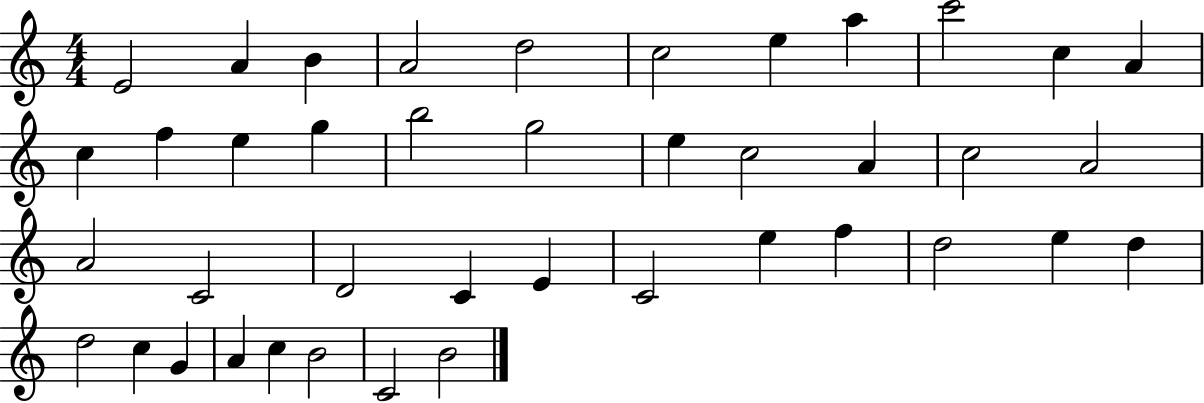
{
  \clef treble
  \numericTimeSignature
  \time 4/4
  \key c \major
  e'2 a'4 b'4 | a'2 d''2 | c''2 e''4 a''4 | c'''2 c''4 a'4 | \break c''4 f''4 e''4 g''4 | b''2 g''2 | e''4 c''2 a'4 | c''2 a'2 | \break a'2 c'2 | d'2 c'4 e'4 | c'2 e''4 f''4 | d''2 e''4 d''4 | \break d''2 c''4 g'4 | a'4 c''4 b'2 | c'2 b'2 | \bar "|."
}